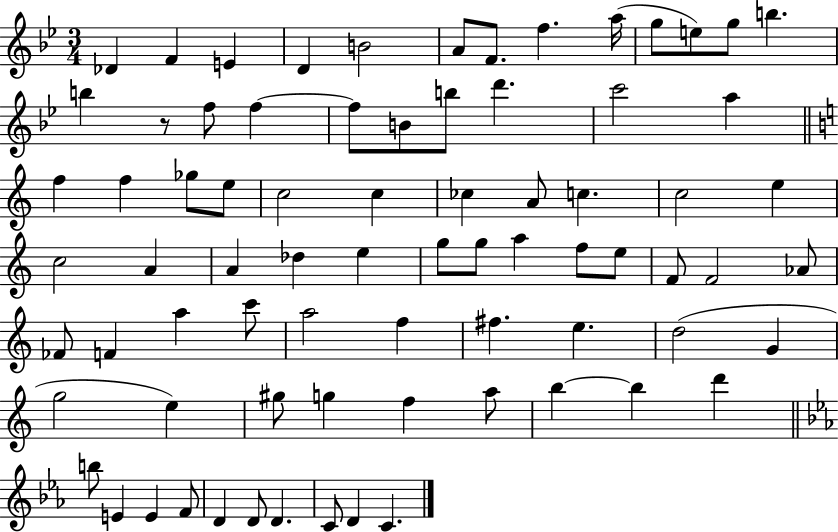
Db4/q F4/q E4/q D4/q B4/h A4/e F4/e. F5/q. A5/s G5/e E5/e G5/e B5/q. B5/q R/e F5/e F5/q F5/e B4/e B5/e D6/q. C6/h A5/q F5/q F5/q Gb5/e E5/e C5/h C5/q Cb5/q A4/e C5/q. C5/h E5/q C5/h A4/q A4/q Db5/q E5/q G5/e G5/e A5/q F5/e E5/e F4/e F4/h Ab4/e Fb4/e F4/q A5/q C6/e A5/h F5/q F#5/q. E5/q. D5/h G4/q G5/h E5/q G#5/e G5/q F5/q A5/e B5/q B5/q D6/q B5/e E4/q E4/q F4/e D4/q D4/e D4/q. C4/e D4/q C4/q.